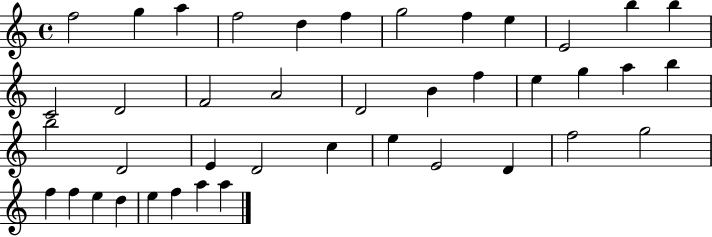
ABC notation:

X:1
T:
M:C
L:1/8
K:C
f4 g2 a2 | f4 d2 f2 | g4 f2 e2 | E4 b2 b2 |
C4 D4 | F4 A4 | D4 B2 f2 | e2 g2 a2 b2 |
b4 D4 | E2 D4 c2 | e2 E4 D2 | f4 g4 |
f2 f2 e2 d2 | e2 f2 a2 a2 |]